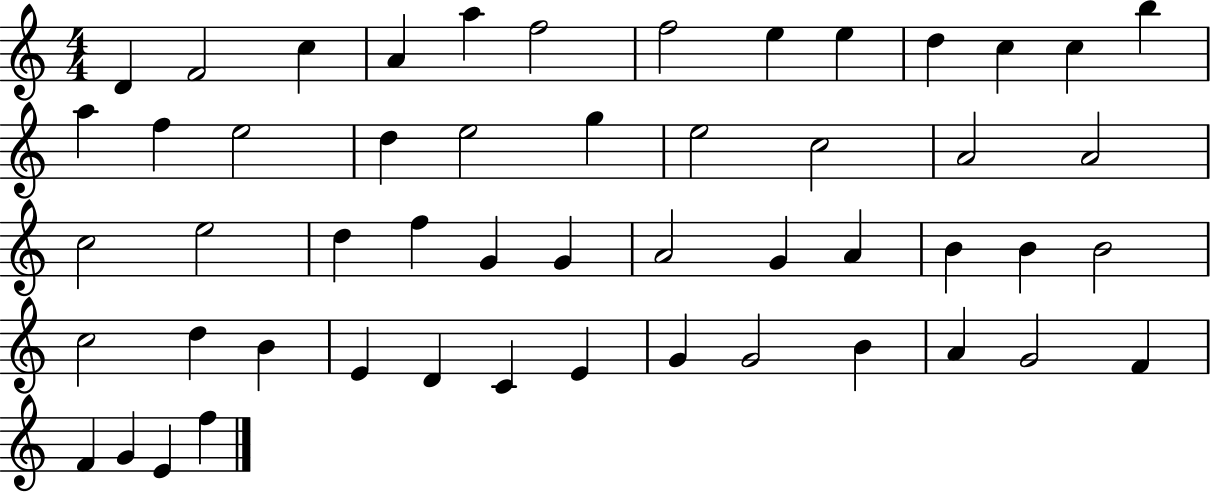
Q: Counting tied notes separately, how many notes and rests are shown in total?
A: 52